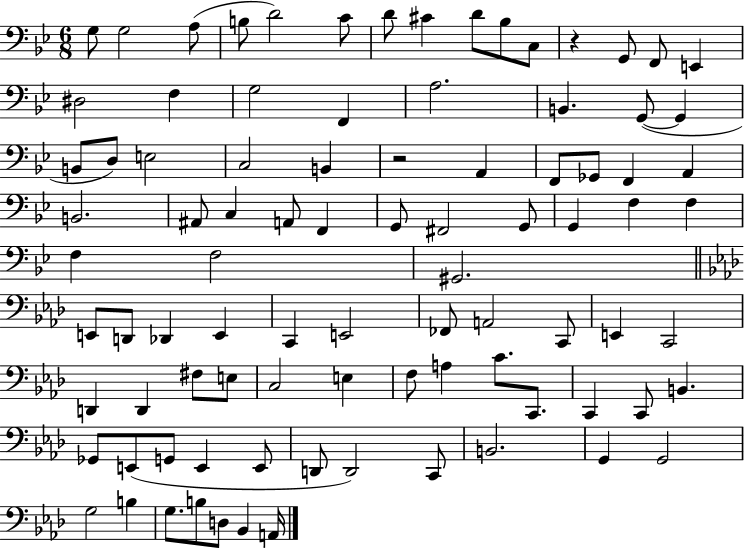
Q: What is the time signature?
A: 6/8